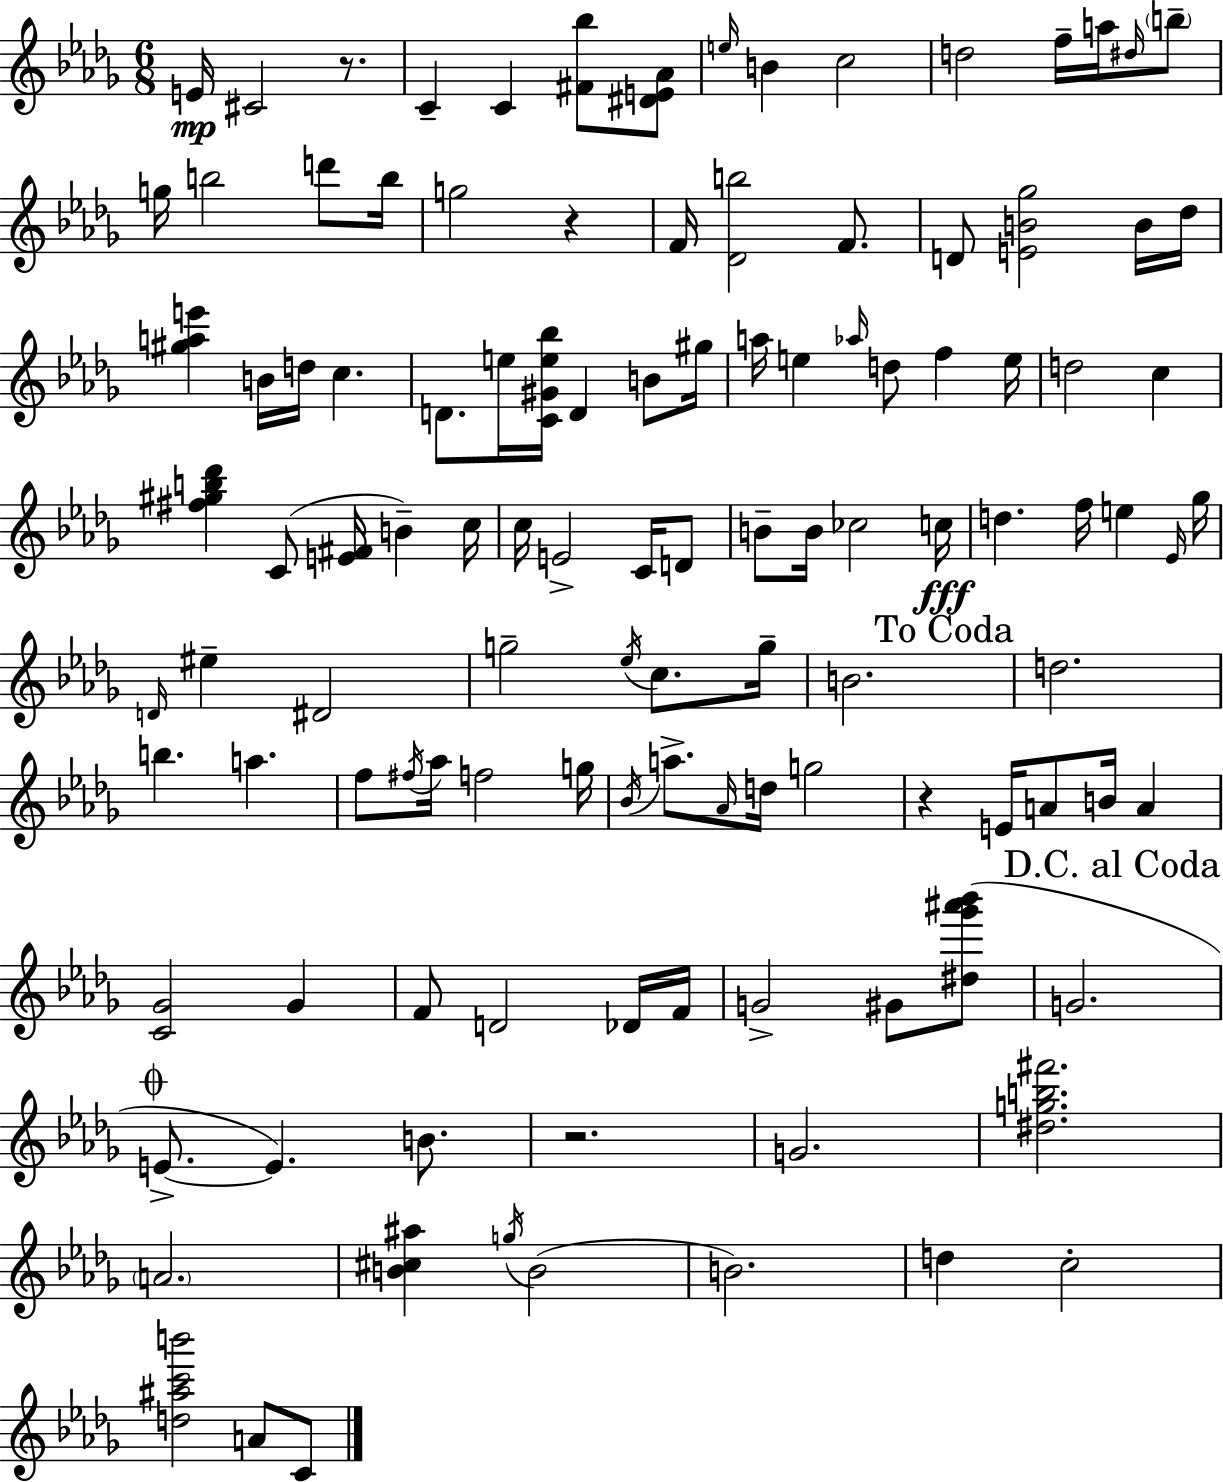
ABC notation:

X:1
T:
M:6/8
L:1/8
K:Bbm
!mp!=E/2 ^C4 z3/2 | !tenuto!C2 C2 [^Fb] [^D=EA] | {=e/2} =B2 c4 | =d4 !tenuto!f/2 =a/2 {^d/2} !tenuto!=b |
=g/2 =b4 =d' =b/2 | =g4 z2 | F/2 [D=b]4 F3/2 | =D [=E=Bg]4 =B/2 _d/2 |
[^g=a=e']2 =B/2 =d/2 c3 | =D3/2 =e/2 [C^G=eb]/2 =D2 =B ^g/2 | =a/2 =e2 {_a/2} =d f2 =e/2 | =d4 c2 |
[^f^g=bd']2 (C [=E^F]/2 !tenuto!=B2) c/2 | c/2 !accent!=E4 C/2 =D | !tenuto!=B =B/2 _c4 !fff!=c/2 | =d3 f/2 =e2 {_E/2} g/2 |
{=D/2} !tenuto!^e2 ^D4 | !tenuto!=g4 {/e/2} c3/2 !tenuto!=g/2 | =B6 "^To Coda"| =d6 |
=b3 =a3 | f {/^f/2} a/2 =f4 =g/2 | {/B/2} !accent!=a3/2 {_A/2} =d/2 =g4 | z2 =E/2 =A =B/2 =A2 |
[CG]4 G2 | F =D4 _D/2 F/2 | !accent!=G4 ^G ([^d_g'^a'b'] | =G6 "^D.C. al Coda"|
!coda!!accent!=E3/2- =E3) =B3/2 | z6 | =G6 | [^d=g=b^f']6 |
=A6 | [=B^c^a]2 {/=g/2} (=B4 | =B6) | =d2 .c4 |
[=d^ac'=b']4 =A C |]